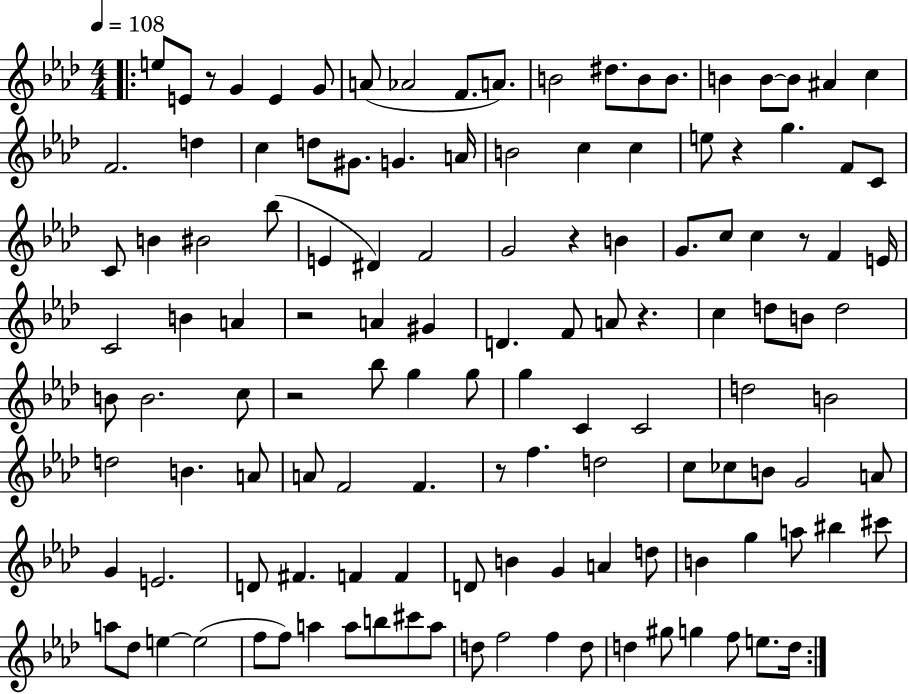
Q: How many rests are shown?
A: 8